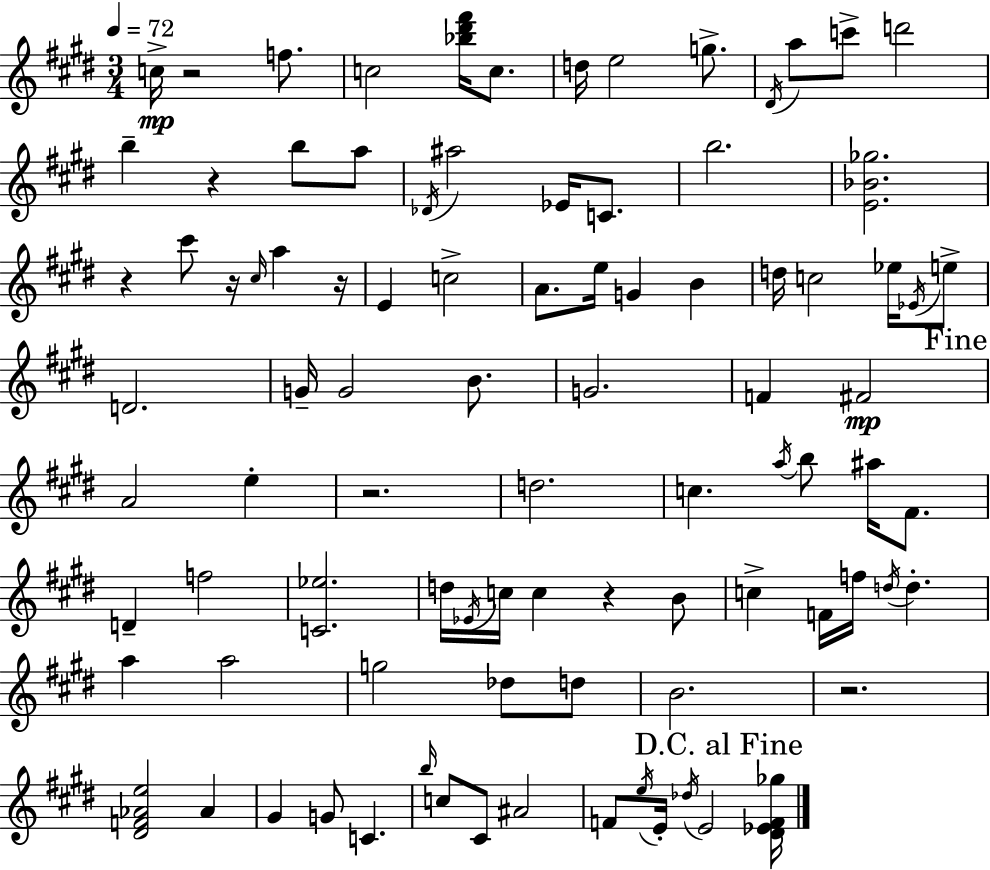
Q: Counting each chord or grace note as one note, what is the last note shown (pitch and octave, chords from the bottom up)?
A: [D#4,Eb4,F4,Gb5]